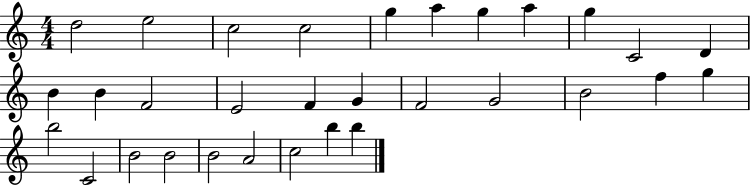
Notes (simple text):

D5/h E5/h C5/h C5/h G5/q A5/q G5/q A5/q G5/q C4/h D4/q B4/q B4/q F4/h E4/h F4/q G4/q F4/h G4/h B4/h F5/q G5/q B5/h C4/h B4/h B4/h B4/h A4/h C5/h B5/q B5/q